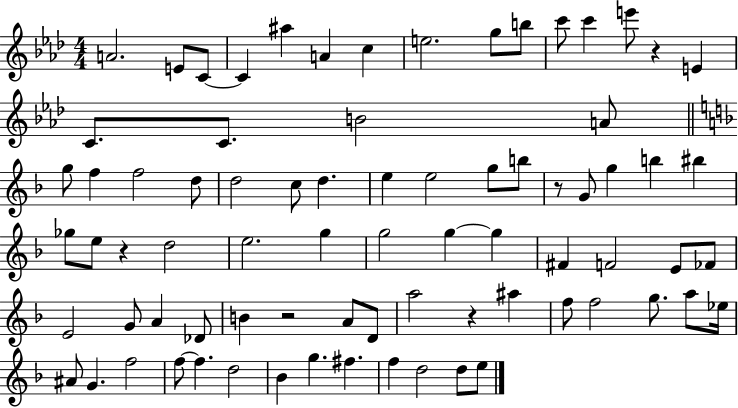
X:1
T:
M:4/4
L:1/8
K:Ab
=A6 =E C- | C2 ^a2 =A2 c2 | =e6 g =b | c' c'2 =e' z2 =E2 |
C3/2 C3/2 =B4 =A ||
K:Dm
g f2 f4 d | d4 c d3 | e2 e4 g =b | z G g2 =b2 ^b2 |
_g e z2 d4 | e6 g2 | g4 g2- g2 | ^F2 =F4 E _F |
E4 G A2 _D | =B2 z4 A D | a4 z2 ^a2 | f f4 g3/2 a _e/2 |
^A G3 f4 | f- f3 d4 | B2 g3 ^f3 | f2 d4 d e |]